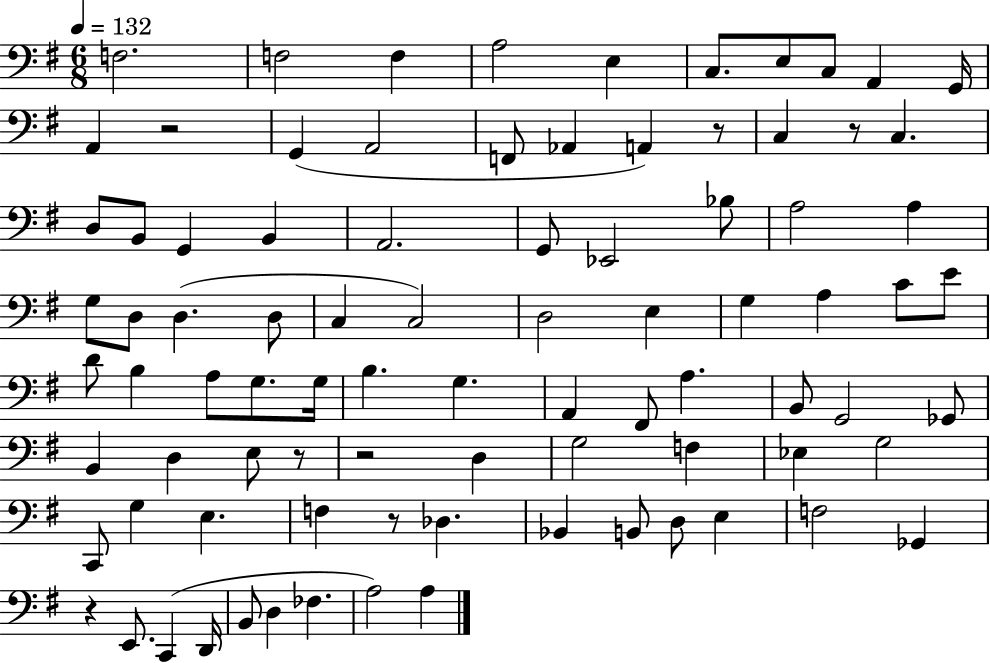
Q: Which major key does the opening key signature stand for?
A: G major